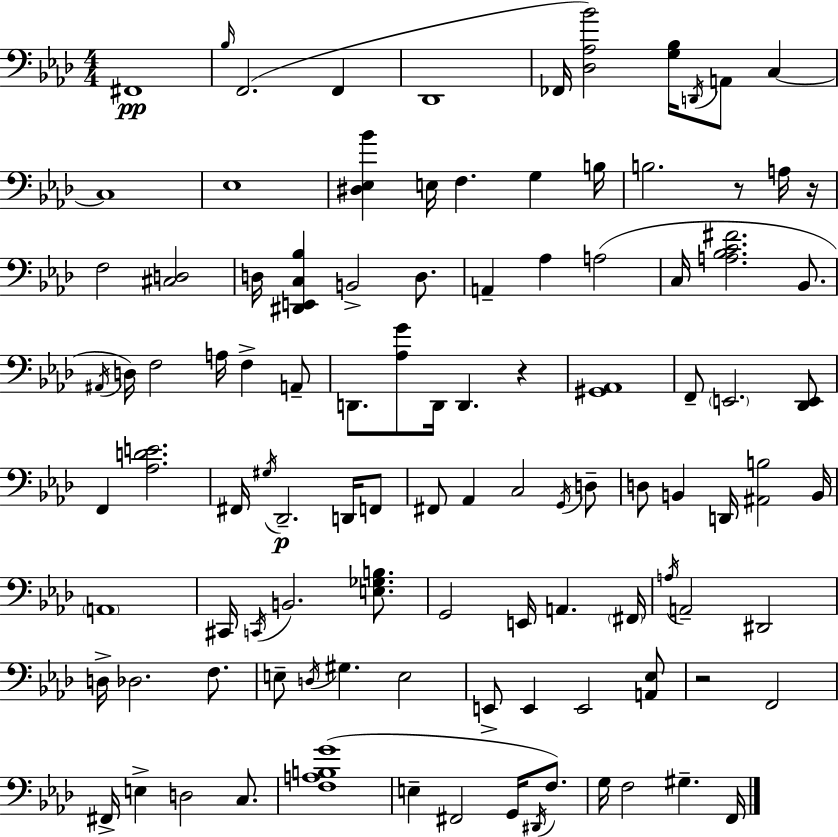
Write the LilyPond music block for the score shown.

{
  \clef bass
  \numericTimeSignature
  \time 4/4
  \key aes \major
  fis,1\pp | \grace { bes16 } f,2.( f,4 | des,1 | fes,16 <des aes bes'>2) <g bes>16 \acciaccatura { d,16 } a,8 c4~ | \break c1 | ees1 | <dis ees bes'>4 e16 f4. g4 b16 | b2. r8 a16 r16 | \break f2 <cis d>2 | d16 <dis, e, c bes>4 b,2-> d8. | a,4-- aes4 a2( | c16 <a bes c' fis'>2. bes,8. | \break \acciaccatura { ais,16 } d16) f2 a16 f4-> a,8-- | d,8. <aes g'>8 d,16 d,4. r4 | <gis, aes,>1 | f,8-- \parenthesize e,2. <des, e,>8 | \break f,4 <aes d' e'>2. | fis,16 \acciaccatura { gis16 }\p des,2.-- d,16 f,8 | fis,8 aes,4 c2 \acciaccatura { g,16 } d8-- | d8 b,4 d,16 <ais, b>2 b,16 | \break \parenthesize a,1 | cis,16 \acciaccatura { c,16 } b,2. <e ges b>8. | g,2 e,16 a,4. \parenthesize fis,16 | \acciaccatura { a16 } a,2-- dis,2 | \break d16-> des2. f8. | e8-- \acciaccatura { d16 } gis4. e2 | e,8-> e,4 e,2 <a, ees>8 | r2 f,2 | \break fis,16-> e4-> d2 c8. | <f a b g'>1( | e4-- fis,2 g,16 \acciaccatura { dis,16 } f8.) | g16 f2 gis4.-- f,16 | \break \bar "|."
}